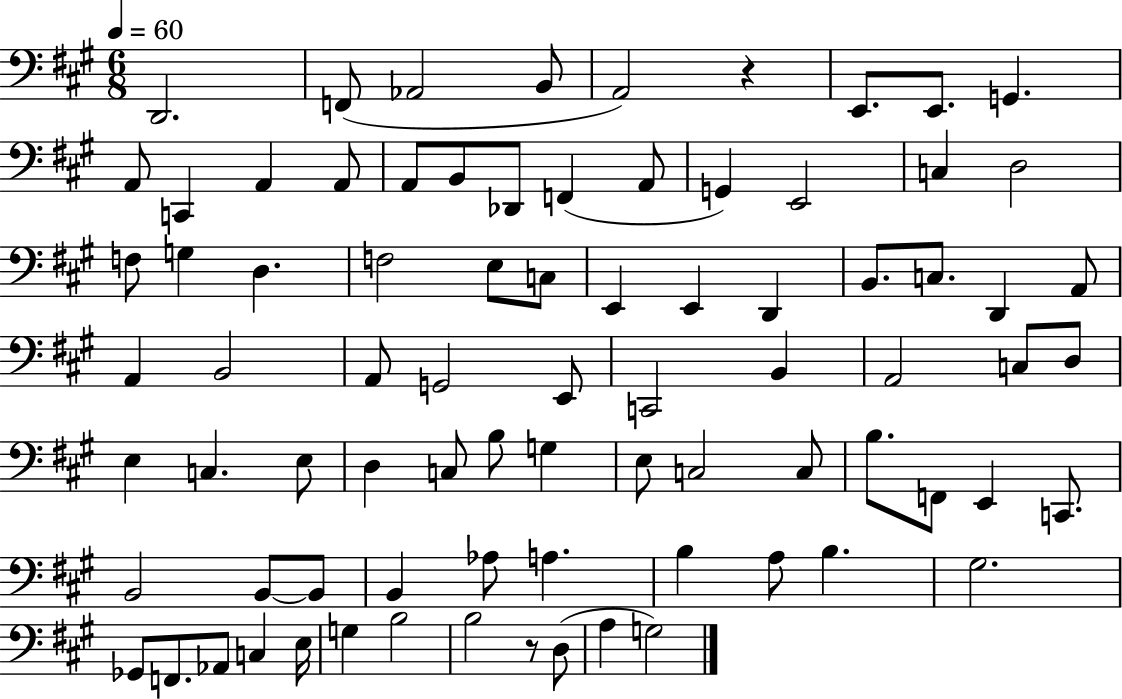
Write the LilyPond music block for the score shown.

{
  \clef bass
  \numericTimeSignature
  \time 6/8
  \key a \major
  \tempo 4 = 60
  d,2. | f,8( aes,2 b,8 | a,2) r4 | e,8. e,8. g,4. | \break a,8 c,4 a,4 a,8 | a,8 b,8 des,8 f,4( a,8 | g,4) e,2 | c4 d2 | \break f8 g4 d4. | f2 e8 c8 | e,4 e,4 d,4 | b,8. c8. d,4 a,8 | \break a,4 b,2 | a,8 g,2 e,8 | c,2 b,4 | a,2 c8 d8 | \break e4 c4. e8 | d4 c8 b8 g4 | e8 c2 c8 | b8. f,8 e,4 c,8. | \break b,2 b,8~ b,8 | b,4 aes8 a4. | b4 a8 b4. | gis2. | \break ges,8 f,8. aes,8 c4 e16 | g4 b2 | b2 r8 d8( | a4 g2) | \break \bar "|."
}